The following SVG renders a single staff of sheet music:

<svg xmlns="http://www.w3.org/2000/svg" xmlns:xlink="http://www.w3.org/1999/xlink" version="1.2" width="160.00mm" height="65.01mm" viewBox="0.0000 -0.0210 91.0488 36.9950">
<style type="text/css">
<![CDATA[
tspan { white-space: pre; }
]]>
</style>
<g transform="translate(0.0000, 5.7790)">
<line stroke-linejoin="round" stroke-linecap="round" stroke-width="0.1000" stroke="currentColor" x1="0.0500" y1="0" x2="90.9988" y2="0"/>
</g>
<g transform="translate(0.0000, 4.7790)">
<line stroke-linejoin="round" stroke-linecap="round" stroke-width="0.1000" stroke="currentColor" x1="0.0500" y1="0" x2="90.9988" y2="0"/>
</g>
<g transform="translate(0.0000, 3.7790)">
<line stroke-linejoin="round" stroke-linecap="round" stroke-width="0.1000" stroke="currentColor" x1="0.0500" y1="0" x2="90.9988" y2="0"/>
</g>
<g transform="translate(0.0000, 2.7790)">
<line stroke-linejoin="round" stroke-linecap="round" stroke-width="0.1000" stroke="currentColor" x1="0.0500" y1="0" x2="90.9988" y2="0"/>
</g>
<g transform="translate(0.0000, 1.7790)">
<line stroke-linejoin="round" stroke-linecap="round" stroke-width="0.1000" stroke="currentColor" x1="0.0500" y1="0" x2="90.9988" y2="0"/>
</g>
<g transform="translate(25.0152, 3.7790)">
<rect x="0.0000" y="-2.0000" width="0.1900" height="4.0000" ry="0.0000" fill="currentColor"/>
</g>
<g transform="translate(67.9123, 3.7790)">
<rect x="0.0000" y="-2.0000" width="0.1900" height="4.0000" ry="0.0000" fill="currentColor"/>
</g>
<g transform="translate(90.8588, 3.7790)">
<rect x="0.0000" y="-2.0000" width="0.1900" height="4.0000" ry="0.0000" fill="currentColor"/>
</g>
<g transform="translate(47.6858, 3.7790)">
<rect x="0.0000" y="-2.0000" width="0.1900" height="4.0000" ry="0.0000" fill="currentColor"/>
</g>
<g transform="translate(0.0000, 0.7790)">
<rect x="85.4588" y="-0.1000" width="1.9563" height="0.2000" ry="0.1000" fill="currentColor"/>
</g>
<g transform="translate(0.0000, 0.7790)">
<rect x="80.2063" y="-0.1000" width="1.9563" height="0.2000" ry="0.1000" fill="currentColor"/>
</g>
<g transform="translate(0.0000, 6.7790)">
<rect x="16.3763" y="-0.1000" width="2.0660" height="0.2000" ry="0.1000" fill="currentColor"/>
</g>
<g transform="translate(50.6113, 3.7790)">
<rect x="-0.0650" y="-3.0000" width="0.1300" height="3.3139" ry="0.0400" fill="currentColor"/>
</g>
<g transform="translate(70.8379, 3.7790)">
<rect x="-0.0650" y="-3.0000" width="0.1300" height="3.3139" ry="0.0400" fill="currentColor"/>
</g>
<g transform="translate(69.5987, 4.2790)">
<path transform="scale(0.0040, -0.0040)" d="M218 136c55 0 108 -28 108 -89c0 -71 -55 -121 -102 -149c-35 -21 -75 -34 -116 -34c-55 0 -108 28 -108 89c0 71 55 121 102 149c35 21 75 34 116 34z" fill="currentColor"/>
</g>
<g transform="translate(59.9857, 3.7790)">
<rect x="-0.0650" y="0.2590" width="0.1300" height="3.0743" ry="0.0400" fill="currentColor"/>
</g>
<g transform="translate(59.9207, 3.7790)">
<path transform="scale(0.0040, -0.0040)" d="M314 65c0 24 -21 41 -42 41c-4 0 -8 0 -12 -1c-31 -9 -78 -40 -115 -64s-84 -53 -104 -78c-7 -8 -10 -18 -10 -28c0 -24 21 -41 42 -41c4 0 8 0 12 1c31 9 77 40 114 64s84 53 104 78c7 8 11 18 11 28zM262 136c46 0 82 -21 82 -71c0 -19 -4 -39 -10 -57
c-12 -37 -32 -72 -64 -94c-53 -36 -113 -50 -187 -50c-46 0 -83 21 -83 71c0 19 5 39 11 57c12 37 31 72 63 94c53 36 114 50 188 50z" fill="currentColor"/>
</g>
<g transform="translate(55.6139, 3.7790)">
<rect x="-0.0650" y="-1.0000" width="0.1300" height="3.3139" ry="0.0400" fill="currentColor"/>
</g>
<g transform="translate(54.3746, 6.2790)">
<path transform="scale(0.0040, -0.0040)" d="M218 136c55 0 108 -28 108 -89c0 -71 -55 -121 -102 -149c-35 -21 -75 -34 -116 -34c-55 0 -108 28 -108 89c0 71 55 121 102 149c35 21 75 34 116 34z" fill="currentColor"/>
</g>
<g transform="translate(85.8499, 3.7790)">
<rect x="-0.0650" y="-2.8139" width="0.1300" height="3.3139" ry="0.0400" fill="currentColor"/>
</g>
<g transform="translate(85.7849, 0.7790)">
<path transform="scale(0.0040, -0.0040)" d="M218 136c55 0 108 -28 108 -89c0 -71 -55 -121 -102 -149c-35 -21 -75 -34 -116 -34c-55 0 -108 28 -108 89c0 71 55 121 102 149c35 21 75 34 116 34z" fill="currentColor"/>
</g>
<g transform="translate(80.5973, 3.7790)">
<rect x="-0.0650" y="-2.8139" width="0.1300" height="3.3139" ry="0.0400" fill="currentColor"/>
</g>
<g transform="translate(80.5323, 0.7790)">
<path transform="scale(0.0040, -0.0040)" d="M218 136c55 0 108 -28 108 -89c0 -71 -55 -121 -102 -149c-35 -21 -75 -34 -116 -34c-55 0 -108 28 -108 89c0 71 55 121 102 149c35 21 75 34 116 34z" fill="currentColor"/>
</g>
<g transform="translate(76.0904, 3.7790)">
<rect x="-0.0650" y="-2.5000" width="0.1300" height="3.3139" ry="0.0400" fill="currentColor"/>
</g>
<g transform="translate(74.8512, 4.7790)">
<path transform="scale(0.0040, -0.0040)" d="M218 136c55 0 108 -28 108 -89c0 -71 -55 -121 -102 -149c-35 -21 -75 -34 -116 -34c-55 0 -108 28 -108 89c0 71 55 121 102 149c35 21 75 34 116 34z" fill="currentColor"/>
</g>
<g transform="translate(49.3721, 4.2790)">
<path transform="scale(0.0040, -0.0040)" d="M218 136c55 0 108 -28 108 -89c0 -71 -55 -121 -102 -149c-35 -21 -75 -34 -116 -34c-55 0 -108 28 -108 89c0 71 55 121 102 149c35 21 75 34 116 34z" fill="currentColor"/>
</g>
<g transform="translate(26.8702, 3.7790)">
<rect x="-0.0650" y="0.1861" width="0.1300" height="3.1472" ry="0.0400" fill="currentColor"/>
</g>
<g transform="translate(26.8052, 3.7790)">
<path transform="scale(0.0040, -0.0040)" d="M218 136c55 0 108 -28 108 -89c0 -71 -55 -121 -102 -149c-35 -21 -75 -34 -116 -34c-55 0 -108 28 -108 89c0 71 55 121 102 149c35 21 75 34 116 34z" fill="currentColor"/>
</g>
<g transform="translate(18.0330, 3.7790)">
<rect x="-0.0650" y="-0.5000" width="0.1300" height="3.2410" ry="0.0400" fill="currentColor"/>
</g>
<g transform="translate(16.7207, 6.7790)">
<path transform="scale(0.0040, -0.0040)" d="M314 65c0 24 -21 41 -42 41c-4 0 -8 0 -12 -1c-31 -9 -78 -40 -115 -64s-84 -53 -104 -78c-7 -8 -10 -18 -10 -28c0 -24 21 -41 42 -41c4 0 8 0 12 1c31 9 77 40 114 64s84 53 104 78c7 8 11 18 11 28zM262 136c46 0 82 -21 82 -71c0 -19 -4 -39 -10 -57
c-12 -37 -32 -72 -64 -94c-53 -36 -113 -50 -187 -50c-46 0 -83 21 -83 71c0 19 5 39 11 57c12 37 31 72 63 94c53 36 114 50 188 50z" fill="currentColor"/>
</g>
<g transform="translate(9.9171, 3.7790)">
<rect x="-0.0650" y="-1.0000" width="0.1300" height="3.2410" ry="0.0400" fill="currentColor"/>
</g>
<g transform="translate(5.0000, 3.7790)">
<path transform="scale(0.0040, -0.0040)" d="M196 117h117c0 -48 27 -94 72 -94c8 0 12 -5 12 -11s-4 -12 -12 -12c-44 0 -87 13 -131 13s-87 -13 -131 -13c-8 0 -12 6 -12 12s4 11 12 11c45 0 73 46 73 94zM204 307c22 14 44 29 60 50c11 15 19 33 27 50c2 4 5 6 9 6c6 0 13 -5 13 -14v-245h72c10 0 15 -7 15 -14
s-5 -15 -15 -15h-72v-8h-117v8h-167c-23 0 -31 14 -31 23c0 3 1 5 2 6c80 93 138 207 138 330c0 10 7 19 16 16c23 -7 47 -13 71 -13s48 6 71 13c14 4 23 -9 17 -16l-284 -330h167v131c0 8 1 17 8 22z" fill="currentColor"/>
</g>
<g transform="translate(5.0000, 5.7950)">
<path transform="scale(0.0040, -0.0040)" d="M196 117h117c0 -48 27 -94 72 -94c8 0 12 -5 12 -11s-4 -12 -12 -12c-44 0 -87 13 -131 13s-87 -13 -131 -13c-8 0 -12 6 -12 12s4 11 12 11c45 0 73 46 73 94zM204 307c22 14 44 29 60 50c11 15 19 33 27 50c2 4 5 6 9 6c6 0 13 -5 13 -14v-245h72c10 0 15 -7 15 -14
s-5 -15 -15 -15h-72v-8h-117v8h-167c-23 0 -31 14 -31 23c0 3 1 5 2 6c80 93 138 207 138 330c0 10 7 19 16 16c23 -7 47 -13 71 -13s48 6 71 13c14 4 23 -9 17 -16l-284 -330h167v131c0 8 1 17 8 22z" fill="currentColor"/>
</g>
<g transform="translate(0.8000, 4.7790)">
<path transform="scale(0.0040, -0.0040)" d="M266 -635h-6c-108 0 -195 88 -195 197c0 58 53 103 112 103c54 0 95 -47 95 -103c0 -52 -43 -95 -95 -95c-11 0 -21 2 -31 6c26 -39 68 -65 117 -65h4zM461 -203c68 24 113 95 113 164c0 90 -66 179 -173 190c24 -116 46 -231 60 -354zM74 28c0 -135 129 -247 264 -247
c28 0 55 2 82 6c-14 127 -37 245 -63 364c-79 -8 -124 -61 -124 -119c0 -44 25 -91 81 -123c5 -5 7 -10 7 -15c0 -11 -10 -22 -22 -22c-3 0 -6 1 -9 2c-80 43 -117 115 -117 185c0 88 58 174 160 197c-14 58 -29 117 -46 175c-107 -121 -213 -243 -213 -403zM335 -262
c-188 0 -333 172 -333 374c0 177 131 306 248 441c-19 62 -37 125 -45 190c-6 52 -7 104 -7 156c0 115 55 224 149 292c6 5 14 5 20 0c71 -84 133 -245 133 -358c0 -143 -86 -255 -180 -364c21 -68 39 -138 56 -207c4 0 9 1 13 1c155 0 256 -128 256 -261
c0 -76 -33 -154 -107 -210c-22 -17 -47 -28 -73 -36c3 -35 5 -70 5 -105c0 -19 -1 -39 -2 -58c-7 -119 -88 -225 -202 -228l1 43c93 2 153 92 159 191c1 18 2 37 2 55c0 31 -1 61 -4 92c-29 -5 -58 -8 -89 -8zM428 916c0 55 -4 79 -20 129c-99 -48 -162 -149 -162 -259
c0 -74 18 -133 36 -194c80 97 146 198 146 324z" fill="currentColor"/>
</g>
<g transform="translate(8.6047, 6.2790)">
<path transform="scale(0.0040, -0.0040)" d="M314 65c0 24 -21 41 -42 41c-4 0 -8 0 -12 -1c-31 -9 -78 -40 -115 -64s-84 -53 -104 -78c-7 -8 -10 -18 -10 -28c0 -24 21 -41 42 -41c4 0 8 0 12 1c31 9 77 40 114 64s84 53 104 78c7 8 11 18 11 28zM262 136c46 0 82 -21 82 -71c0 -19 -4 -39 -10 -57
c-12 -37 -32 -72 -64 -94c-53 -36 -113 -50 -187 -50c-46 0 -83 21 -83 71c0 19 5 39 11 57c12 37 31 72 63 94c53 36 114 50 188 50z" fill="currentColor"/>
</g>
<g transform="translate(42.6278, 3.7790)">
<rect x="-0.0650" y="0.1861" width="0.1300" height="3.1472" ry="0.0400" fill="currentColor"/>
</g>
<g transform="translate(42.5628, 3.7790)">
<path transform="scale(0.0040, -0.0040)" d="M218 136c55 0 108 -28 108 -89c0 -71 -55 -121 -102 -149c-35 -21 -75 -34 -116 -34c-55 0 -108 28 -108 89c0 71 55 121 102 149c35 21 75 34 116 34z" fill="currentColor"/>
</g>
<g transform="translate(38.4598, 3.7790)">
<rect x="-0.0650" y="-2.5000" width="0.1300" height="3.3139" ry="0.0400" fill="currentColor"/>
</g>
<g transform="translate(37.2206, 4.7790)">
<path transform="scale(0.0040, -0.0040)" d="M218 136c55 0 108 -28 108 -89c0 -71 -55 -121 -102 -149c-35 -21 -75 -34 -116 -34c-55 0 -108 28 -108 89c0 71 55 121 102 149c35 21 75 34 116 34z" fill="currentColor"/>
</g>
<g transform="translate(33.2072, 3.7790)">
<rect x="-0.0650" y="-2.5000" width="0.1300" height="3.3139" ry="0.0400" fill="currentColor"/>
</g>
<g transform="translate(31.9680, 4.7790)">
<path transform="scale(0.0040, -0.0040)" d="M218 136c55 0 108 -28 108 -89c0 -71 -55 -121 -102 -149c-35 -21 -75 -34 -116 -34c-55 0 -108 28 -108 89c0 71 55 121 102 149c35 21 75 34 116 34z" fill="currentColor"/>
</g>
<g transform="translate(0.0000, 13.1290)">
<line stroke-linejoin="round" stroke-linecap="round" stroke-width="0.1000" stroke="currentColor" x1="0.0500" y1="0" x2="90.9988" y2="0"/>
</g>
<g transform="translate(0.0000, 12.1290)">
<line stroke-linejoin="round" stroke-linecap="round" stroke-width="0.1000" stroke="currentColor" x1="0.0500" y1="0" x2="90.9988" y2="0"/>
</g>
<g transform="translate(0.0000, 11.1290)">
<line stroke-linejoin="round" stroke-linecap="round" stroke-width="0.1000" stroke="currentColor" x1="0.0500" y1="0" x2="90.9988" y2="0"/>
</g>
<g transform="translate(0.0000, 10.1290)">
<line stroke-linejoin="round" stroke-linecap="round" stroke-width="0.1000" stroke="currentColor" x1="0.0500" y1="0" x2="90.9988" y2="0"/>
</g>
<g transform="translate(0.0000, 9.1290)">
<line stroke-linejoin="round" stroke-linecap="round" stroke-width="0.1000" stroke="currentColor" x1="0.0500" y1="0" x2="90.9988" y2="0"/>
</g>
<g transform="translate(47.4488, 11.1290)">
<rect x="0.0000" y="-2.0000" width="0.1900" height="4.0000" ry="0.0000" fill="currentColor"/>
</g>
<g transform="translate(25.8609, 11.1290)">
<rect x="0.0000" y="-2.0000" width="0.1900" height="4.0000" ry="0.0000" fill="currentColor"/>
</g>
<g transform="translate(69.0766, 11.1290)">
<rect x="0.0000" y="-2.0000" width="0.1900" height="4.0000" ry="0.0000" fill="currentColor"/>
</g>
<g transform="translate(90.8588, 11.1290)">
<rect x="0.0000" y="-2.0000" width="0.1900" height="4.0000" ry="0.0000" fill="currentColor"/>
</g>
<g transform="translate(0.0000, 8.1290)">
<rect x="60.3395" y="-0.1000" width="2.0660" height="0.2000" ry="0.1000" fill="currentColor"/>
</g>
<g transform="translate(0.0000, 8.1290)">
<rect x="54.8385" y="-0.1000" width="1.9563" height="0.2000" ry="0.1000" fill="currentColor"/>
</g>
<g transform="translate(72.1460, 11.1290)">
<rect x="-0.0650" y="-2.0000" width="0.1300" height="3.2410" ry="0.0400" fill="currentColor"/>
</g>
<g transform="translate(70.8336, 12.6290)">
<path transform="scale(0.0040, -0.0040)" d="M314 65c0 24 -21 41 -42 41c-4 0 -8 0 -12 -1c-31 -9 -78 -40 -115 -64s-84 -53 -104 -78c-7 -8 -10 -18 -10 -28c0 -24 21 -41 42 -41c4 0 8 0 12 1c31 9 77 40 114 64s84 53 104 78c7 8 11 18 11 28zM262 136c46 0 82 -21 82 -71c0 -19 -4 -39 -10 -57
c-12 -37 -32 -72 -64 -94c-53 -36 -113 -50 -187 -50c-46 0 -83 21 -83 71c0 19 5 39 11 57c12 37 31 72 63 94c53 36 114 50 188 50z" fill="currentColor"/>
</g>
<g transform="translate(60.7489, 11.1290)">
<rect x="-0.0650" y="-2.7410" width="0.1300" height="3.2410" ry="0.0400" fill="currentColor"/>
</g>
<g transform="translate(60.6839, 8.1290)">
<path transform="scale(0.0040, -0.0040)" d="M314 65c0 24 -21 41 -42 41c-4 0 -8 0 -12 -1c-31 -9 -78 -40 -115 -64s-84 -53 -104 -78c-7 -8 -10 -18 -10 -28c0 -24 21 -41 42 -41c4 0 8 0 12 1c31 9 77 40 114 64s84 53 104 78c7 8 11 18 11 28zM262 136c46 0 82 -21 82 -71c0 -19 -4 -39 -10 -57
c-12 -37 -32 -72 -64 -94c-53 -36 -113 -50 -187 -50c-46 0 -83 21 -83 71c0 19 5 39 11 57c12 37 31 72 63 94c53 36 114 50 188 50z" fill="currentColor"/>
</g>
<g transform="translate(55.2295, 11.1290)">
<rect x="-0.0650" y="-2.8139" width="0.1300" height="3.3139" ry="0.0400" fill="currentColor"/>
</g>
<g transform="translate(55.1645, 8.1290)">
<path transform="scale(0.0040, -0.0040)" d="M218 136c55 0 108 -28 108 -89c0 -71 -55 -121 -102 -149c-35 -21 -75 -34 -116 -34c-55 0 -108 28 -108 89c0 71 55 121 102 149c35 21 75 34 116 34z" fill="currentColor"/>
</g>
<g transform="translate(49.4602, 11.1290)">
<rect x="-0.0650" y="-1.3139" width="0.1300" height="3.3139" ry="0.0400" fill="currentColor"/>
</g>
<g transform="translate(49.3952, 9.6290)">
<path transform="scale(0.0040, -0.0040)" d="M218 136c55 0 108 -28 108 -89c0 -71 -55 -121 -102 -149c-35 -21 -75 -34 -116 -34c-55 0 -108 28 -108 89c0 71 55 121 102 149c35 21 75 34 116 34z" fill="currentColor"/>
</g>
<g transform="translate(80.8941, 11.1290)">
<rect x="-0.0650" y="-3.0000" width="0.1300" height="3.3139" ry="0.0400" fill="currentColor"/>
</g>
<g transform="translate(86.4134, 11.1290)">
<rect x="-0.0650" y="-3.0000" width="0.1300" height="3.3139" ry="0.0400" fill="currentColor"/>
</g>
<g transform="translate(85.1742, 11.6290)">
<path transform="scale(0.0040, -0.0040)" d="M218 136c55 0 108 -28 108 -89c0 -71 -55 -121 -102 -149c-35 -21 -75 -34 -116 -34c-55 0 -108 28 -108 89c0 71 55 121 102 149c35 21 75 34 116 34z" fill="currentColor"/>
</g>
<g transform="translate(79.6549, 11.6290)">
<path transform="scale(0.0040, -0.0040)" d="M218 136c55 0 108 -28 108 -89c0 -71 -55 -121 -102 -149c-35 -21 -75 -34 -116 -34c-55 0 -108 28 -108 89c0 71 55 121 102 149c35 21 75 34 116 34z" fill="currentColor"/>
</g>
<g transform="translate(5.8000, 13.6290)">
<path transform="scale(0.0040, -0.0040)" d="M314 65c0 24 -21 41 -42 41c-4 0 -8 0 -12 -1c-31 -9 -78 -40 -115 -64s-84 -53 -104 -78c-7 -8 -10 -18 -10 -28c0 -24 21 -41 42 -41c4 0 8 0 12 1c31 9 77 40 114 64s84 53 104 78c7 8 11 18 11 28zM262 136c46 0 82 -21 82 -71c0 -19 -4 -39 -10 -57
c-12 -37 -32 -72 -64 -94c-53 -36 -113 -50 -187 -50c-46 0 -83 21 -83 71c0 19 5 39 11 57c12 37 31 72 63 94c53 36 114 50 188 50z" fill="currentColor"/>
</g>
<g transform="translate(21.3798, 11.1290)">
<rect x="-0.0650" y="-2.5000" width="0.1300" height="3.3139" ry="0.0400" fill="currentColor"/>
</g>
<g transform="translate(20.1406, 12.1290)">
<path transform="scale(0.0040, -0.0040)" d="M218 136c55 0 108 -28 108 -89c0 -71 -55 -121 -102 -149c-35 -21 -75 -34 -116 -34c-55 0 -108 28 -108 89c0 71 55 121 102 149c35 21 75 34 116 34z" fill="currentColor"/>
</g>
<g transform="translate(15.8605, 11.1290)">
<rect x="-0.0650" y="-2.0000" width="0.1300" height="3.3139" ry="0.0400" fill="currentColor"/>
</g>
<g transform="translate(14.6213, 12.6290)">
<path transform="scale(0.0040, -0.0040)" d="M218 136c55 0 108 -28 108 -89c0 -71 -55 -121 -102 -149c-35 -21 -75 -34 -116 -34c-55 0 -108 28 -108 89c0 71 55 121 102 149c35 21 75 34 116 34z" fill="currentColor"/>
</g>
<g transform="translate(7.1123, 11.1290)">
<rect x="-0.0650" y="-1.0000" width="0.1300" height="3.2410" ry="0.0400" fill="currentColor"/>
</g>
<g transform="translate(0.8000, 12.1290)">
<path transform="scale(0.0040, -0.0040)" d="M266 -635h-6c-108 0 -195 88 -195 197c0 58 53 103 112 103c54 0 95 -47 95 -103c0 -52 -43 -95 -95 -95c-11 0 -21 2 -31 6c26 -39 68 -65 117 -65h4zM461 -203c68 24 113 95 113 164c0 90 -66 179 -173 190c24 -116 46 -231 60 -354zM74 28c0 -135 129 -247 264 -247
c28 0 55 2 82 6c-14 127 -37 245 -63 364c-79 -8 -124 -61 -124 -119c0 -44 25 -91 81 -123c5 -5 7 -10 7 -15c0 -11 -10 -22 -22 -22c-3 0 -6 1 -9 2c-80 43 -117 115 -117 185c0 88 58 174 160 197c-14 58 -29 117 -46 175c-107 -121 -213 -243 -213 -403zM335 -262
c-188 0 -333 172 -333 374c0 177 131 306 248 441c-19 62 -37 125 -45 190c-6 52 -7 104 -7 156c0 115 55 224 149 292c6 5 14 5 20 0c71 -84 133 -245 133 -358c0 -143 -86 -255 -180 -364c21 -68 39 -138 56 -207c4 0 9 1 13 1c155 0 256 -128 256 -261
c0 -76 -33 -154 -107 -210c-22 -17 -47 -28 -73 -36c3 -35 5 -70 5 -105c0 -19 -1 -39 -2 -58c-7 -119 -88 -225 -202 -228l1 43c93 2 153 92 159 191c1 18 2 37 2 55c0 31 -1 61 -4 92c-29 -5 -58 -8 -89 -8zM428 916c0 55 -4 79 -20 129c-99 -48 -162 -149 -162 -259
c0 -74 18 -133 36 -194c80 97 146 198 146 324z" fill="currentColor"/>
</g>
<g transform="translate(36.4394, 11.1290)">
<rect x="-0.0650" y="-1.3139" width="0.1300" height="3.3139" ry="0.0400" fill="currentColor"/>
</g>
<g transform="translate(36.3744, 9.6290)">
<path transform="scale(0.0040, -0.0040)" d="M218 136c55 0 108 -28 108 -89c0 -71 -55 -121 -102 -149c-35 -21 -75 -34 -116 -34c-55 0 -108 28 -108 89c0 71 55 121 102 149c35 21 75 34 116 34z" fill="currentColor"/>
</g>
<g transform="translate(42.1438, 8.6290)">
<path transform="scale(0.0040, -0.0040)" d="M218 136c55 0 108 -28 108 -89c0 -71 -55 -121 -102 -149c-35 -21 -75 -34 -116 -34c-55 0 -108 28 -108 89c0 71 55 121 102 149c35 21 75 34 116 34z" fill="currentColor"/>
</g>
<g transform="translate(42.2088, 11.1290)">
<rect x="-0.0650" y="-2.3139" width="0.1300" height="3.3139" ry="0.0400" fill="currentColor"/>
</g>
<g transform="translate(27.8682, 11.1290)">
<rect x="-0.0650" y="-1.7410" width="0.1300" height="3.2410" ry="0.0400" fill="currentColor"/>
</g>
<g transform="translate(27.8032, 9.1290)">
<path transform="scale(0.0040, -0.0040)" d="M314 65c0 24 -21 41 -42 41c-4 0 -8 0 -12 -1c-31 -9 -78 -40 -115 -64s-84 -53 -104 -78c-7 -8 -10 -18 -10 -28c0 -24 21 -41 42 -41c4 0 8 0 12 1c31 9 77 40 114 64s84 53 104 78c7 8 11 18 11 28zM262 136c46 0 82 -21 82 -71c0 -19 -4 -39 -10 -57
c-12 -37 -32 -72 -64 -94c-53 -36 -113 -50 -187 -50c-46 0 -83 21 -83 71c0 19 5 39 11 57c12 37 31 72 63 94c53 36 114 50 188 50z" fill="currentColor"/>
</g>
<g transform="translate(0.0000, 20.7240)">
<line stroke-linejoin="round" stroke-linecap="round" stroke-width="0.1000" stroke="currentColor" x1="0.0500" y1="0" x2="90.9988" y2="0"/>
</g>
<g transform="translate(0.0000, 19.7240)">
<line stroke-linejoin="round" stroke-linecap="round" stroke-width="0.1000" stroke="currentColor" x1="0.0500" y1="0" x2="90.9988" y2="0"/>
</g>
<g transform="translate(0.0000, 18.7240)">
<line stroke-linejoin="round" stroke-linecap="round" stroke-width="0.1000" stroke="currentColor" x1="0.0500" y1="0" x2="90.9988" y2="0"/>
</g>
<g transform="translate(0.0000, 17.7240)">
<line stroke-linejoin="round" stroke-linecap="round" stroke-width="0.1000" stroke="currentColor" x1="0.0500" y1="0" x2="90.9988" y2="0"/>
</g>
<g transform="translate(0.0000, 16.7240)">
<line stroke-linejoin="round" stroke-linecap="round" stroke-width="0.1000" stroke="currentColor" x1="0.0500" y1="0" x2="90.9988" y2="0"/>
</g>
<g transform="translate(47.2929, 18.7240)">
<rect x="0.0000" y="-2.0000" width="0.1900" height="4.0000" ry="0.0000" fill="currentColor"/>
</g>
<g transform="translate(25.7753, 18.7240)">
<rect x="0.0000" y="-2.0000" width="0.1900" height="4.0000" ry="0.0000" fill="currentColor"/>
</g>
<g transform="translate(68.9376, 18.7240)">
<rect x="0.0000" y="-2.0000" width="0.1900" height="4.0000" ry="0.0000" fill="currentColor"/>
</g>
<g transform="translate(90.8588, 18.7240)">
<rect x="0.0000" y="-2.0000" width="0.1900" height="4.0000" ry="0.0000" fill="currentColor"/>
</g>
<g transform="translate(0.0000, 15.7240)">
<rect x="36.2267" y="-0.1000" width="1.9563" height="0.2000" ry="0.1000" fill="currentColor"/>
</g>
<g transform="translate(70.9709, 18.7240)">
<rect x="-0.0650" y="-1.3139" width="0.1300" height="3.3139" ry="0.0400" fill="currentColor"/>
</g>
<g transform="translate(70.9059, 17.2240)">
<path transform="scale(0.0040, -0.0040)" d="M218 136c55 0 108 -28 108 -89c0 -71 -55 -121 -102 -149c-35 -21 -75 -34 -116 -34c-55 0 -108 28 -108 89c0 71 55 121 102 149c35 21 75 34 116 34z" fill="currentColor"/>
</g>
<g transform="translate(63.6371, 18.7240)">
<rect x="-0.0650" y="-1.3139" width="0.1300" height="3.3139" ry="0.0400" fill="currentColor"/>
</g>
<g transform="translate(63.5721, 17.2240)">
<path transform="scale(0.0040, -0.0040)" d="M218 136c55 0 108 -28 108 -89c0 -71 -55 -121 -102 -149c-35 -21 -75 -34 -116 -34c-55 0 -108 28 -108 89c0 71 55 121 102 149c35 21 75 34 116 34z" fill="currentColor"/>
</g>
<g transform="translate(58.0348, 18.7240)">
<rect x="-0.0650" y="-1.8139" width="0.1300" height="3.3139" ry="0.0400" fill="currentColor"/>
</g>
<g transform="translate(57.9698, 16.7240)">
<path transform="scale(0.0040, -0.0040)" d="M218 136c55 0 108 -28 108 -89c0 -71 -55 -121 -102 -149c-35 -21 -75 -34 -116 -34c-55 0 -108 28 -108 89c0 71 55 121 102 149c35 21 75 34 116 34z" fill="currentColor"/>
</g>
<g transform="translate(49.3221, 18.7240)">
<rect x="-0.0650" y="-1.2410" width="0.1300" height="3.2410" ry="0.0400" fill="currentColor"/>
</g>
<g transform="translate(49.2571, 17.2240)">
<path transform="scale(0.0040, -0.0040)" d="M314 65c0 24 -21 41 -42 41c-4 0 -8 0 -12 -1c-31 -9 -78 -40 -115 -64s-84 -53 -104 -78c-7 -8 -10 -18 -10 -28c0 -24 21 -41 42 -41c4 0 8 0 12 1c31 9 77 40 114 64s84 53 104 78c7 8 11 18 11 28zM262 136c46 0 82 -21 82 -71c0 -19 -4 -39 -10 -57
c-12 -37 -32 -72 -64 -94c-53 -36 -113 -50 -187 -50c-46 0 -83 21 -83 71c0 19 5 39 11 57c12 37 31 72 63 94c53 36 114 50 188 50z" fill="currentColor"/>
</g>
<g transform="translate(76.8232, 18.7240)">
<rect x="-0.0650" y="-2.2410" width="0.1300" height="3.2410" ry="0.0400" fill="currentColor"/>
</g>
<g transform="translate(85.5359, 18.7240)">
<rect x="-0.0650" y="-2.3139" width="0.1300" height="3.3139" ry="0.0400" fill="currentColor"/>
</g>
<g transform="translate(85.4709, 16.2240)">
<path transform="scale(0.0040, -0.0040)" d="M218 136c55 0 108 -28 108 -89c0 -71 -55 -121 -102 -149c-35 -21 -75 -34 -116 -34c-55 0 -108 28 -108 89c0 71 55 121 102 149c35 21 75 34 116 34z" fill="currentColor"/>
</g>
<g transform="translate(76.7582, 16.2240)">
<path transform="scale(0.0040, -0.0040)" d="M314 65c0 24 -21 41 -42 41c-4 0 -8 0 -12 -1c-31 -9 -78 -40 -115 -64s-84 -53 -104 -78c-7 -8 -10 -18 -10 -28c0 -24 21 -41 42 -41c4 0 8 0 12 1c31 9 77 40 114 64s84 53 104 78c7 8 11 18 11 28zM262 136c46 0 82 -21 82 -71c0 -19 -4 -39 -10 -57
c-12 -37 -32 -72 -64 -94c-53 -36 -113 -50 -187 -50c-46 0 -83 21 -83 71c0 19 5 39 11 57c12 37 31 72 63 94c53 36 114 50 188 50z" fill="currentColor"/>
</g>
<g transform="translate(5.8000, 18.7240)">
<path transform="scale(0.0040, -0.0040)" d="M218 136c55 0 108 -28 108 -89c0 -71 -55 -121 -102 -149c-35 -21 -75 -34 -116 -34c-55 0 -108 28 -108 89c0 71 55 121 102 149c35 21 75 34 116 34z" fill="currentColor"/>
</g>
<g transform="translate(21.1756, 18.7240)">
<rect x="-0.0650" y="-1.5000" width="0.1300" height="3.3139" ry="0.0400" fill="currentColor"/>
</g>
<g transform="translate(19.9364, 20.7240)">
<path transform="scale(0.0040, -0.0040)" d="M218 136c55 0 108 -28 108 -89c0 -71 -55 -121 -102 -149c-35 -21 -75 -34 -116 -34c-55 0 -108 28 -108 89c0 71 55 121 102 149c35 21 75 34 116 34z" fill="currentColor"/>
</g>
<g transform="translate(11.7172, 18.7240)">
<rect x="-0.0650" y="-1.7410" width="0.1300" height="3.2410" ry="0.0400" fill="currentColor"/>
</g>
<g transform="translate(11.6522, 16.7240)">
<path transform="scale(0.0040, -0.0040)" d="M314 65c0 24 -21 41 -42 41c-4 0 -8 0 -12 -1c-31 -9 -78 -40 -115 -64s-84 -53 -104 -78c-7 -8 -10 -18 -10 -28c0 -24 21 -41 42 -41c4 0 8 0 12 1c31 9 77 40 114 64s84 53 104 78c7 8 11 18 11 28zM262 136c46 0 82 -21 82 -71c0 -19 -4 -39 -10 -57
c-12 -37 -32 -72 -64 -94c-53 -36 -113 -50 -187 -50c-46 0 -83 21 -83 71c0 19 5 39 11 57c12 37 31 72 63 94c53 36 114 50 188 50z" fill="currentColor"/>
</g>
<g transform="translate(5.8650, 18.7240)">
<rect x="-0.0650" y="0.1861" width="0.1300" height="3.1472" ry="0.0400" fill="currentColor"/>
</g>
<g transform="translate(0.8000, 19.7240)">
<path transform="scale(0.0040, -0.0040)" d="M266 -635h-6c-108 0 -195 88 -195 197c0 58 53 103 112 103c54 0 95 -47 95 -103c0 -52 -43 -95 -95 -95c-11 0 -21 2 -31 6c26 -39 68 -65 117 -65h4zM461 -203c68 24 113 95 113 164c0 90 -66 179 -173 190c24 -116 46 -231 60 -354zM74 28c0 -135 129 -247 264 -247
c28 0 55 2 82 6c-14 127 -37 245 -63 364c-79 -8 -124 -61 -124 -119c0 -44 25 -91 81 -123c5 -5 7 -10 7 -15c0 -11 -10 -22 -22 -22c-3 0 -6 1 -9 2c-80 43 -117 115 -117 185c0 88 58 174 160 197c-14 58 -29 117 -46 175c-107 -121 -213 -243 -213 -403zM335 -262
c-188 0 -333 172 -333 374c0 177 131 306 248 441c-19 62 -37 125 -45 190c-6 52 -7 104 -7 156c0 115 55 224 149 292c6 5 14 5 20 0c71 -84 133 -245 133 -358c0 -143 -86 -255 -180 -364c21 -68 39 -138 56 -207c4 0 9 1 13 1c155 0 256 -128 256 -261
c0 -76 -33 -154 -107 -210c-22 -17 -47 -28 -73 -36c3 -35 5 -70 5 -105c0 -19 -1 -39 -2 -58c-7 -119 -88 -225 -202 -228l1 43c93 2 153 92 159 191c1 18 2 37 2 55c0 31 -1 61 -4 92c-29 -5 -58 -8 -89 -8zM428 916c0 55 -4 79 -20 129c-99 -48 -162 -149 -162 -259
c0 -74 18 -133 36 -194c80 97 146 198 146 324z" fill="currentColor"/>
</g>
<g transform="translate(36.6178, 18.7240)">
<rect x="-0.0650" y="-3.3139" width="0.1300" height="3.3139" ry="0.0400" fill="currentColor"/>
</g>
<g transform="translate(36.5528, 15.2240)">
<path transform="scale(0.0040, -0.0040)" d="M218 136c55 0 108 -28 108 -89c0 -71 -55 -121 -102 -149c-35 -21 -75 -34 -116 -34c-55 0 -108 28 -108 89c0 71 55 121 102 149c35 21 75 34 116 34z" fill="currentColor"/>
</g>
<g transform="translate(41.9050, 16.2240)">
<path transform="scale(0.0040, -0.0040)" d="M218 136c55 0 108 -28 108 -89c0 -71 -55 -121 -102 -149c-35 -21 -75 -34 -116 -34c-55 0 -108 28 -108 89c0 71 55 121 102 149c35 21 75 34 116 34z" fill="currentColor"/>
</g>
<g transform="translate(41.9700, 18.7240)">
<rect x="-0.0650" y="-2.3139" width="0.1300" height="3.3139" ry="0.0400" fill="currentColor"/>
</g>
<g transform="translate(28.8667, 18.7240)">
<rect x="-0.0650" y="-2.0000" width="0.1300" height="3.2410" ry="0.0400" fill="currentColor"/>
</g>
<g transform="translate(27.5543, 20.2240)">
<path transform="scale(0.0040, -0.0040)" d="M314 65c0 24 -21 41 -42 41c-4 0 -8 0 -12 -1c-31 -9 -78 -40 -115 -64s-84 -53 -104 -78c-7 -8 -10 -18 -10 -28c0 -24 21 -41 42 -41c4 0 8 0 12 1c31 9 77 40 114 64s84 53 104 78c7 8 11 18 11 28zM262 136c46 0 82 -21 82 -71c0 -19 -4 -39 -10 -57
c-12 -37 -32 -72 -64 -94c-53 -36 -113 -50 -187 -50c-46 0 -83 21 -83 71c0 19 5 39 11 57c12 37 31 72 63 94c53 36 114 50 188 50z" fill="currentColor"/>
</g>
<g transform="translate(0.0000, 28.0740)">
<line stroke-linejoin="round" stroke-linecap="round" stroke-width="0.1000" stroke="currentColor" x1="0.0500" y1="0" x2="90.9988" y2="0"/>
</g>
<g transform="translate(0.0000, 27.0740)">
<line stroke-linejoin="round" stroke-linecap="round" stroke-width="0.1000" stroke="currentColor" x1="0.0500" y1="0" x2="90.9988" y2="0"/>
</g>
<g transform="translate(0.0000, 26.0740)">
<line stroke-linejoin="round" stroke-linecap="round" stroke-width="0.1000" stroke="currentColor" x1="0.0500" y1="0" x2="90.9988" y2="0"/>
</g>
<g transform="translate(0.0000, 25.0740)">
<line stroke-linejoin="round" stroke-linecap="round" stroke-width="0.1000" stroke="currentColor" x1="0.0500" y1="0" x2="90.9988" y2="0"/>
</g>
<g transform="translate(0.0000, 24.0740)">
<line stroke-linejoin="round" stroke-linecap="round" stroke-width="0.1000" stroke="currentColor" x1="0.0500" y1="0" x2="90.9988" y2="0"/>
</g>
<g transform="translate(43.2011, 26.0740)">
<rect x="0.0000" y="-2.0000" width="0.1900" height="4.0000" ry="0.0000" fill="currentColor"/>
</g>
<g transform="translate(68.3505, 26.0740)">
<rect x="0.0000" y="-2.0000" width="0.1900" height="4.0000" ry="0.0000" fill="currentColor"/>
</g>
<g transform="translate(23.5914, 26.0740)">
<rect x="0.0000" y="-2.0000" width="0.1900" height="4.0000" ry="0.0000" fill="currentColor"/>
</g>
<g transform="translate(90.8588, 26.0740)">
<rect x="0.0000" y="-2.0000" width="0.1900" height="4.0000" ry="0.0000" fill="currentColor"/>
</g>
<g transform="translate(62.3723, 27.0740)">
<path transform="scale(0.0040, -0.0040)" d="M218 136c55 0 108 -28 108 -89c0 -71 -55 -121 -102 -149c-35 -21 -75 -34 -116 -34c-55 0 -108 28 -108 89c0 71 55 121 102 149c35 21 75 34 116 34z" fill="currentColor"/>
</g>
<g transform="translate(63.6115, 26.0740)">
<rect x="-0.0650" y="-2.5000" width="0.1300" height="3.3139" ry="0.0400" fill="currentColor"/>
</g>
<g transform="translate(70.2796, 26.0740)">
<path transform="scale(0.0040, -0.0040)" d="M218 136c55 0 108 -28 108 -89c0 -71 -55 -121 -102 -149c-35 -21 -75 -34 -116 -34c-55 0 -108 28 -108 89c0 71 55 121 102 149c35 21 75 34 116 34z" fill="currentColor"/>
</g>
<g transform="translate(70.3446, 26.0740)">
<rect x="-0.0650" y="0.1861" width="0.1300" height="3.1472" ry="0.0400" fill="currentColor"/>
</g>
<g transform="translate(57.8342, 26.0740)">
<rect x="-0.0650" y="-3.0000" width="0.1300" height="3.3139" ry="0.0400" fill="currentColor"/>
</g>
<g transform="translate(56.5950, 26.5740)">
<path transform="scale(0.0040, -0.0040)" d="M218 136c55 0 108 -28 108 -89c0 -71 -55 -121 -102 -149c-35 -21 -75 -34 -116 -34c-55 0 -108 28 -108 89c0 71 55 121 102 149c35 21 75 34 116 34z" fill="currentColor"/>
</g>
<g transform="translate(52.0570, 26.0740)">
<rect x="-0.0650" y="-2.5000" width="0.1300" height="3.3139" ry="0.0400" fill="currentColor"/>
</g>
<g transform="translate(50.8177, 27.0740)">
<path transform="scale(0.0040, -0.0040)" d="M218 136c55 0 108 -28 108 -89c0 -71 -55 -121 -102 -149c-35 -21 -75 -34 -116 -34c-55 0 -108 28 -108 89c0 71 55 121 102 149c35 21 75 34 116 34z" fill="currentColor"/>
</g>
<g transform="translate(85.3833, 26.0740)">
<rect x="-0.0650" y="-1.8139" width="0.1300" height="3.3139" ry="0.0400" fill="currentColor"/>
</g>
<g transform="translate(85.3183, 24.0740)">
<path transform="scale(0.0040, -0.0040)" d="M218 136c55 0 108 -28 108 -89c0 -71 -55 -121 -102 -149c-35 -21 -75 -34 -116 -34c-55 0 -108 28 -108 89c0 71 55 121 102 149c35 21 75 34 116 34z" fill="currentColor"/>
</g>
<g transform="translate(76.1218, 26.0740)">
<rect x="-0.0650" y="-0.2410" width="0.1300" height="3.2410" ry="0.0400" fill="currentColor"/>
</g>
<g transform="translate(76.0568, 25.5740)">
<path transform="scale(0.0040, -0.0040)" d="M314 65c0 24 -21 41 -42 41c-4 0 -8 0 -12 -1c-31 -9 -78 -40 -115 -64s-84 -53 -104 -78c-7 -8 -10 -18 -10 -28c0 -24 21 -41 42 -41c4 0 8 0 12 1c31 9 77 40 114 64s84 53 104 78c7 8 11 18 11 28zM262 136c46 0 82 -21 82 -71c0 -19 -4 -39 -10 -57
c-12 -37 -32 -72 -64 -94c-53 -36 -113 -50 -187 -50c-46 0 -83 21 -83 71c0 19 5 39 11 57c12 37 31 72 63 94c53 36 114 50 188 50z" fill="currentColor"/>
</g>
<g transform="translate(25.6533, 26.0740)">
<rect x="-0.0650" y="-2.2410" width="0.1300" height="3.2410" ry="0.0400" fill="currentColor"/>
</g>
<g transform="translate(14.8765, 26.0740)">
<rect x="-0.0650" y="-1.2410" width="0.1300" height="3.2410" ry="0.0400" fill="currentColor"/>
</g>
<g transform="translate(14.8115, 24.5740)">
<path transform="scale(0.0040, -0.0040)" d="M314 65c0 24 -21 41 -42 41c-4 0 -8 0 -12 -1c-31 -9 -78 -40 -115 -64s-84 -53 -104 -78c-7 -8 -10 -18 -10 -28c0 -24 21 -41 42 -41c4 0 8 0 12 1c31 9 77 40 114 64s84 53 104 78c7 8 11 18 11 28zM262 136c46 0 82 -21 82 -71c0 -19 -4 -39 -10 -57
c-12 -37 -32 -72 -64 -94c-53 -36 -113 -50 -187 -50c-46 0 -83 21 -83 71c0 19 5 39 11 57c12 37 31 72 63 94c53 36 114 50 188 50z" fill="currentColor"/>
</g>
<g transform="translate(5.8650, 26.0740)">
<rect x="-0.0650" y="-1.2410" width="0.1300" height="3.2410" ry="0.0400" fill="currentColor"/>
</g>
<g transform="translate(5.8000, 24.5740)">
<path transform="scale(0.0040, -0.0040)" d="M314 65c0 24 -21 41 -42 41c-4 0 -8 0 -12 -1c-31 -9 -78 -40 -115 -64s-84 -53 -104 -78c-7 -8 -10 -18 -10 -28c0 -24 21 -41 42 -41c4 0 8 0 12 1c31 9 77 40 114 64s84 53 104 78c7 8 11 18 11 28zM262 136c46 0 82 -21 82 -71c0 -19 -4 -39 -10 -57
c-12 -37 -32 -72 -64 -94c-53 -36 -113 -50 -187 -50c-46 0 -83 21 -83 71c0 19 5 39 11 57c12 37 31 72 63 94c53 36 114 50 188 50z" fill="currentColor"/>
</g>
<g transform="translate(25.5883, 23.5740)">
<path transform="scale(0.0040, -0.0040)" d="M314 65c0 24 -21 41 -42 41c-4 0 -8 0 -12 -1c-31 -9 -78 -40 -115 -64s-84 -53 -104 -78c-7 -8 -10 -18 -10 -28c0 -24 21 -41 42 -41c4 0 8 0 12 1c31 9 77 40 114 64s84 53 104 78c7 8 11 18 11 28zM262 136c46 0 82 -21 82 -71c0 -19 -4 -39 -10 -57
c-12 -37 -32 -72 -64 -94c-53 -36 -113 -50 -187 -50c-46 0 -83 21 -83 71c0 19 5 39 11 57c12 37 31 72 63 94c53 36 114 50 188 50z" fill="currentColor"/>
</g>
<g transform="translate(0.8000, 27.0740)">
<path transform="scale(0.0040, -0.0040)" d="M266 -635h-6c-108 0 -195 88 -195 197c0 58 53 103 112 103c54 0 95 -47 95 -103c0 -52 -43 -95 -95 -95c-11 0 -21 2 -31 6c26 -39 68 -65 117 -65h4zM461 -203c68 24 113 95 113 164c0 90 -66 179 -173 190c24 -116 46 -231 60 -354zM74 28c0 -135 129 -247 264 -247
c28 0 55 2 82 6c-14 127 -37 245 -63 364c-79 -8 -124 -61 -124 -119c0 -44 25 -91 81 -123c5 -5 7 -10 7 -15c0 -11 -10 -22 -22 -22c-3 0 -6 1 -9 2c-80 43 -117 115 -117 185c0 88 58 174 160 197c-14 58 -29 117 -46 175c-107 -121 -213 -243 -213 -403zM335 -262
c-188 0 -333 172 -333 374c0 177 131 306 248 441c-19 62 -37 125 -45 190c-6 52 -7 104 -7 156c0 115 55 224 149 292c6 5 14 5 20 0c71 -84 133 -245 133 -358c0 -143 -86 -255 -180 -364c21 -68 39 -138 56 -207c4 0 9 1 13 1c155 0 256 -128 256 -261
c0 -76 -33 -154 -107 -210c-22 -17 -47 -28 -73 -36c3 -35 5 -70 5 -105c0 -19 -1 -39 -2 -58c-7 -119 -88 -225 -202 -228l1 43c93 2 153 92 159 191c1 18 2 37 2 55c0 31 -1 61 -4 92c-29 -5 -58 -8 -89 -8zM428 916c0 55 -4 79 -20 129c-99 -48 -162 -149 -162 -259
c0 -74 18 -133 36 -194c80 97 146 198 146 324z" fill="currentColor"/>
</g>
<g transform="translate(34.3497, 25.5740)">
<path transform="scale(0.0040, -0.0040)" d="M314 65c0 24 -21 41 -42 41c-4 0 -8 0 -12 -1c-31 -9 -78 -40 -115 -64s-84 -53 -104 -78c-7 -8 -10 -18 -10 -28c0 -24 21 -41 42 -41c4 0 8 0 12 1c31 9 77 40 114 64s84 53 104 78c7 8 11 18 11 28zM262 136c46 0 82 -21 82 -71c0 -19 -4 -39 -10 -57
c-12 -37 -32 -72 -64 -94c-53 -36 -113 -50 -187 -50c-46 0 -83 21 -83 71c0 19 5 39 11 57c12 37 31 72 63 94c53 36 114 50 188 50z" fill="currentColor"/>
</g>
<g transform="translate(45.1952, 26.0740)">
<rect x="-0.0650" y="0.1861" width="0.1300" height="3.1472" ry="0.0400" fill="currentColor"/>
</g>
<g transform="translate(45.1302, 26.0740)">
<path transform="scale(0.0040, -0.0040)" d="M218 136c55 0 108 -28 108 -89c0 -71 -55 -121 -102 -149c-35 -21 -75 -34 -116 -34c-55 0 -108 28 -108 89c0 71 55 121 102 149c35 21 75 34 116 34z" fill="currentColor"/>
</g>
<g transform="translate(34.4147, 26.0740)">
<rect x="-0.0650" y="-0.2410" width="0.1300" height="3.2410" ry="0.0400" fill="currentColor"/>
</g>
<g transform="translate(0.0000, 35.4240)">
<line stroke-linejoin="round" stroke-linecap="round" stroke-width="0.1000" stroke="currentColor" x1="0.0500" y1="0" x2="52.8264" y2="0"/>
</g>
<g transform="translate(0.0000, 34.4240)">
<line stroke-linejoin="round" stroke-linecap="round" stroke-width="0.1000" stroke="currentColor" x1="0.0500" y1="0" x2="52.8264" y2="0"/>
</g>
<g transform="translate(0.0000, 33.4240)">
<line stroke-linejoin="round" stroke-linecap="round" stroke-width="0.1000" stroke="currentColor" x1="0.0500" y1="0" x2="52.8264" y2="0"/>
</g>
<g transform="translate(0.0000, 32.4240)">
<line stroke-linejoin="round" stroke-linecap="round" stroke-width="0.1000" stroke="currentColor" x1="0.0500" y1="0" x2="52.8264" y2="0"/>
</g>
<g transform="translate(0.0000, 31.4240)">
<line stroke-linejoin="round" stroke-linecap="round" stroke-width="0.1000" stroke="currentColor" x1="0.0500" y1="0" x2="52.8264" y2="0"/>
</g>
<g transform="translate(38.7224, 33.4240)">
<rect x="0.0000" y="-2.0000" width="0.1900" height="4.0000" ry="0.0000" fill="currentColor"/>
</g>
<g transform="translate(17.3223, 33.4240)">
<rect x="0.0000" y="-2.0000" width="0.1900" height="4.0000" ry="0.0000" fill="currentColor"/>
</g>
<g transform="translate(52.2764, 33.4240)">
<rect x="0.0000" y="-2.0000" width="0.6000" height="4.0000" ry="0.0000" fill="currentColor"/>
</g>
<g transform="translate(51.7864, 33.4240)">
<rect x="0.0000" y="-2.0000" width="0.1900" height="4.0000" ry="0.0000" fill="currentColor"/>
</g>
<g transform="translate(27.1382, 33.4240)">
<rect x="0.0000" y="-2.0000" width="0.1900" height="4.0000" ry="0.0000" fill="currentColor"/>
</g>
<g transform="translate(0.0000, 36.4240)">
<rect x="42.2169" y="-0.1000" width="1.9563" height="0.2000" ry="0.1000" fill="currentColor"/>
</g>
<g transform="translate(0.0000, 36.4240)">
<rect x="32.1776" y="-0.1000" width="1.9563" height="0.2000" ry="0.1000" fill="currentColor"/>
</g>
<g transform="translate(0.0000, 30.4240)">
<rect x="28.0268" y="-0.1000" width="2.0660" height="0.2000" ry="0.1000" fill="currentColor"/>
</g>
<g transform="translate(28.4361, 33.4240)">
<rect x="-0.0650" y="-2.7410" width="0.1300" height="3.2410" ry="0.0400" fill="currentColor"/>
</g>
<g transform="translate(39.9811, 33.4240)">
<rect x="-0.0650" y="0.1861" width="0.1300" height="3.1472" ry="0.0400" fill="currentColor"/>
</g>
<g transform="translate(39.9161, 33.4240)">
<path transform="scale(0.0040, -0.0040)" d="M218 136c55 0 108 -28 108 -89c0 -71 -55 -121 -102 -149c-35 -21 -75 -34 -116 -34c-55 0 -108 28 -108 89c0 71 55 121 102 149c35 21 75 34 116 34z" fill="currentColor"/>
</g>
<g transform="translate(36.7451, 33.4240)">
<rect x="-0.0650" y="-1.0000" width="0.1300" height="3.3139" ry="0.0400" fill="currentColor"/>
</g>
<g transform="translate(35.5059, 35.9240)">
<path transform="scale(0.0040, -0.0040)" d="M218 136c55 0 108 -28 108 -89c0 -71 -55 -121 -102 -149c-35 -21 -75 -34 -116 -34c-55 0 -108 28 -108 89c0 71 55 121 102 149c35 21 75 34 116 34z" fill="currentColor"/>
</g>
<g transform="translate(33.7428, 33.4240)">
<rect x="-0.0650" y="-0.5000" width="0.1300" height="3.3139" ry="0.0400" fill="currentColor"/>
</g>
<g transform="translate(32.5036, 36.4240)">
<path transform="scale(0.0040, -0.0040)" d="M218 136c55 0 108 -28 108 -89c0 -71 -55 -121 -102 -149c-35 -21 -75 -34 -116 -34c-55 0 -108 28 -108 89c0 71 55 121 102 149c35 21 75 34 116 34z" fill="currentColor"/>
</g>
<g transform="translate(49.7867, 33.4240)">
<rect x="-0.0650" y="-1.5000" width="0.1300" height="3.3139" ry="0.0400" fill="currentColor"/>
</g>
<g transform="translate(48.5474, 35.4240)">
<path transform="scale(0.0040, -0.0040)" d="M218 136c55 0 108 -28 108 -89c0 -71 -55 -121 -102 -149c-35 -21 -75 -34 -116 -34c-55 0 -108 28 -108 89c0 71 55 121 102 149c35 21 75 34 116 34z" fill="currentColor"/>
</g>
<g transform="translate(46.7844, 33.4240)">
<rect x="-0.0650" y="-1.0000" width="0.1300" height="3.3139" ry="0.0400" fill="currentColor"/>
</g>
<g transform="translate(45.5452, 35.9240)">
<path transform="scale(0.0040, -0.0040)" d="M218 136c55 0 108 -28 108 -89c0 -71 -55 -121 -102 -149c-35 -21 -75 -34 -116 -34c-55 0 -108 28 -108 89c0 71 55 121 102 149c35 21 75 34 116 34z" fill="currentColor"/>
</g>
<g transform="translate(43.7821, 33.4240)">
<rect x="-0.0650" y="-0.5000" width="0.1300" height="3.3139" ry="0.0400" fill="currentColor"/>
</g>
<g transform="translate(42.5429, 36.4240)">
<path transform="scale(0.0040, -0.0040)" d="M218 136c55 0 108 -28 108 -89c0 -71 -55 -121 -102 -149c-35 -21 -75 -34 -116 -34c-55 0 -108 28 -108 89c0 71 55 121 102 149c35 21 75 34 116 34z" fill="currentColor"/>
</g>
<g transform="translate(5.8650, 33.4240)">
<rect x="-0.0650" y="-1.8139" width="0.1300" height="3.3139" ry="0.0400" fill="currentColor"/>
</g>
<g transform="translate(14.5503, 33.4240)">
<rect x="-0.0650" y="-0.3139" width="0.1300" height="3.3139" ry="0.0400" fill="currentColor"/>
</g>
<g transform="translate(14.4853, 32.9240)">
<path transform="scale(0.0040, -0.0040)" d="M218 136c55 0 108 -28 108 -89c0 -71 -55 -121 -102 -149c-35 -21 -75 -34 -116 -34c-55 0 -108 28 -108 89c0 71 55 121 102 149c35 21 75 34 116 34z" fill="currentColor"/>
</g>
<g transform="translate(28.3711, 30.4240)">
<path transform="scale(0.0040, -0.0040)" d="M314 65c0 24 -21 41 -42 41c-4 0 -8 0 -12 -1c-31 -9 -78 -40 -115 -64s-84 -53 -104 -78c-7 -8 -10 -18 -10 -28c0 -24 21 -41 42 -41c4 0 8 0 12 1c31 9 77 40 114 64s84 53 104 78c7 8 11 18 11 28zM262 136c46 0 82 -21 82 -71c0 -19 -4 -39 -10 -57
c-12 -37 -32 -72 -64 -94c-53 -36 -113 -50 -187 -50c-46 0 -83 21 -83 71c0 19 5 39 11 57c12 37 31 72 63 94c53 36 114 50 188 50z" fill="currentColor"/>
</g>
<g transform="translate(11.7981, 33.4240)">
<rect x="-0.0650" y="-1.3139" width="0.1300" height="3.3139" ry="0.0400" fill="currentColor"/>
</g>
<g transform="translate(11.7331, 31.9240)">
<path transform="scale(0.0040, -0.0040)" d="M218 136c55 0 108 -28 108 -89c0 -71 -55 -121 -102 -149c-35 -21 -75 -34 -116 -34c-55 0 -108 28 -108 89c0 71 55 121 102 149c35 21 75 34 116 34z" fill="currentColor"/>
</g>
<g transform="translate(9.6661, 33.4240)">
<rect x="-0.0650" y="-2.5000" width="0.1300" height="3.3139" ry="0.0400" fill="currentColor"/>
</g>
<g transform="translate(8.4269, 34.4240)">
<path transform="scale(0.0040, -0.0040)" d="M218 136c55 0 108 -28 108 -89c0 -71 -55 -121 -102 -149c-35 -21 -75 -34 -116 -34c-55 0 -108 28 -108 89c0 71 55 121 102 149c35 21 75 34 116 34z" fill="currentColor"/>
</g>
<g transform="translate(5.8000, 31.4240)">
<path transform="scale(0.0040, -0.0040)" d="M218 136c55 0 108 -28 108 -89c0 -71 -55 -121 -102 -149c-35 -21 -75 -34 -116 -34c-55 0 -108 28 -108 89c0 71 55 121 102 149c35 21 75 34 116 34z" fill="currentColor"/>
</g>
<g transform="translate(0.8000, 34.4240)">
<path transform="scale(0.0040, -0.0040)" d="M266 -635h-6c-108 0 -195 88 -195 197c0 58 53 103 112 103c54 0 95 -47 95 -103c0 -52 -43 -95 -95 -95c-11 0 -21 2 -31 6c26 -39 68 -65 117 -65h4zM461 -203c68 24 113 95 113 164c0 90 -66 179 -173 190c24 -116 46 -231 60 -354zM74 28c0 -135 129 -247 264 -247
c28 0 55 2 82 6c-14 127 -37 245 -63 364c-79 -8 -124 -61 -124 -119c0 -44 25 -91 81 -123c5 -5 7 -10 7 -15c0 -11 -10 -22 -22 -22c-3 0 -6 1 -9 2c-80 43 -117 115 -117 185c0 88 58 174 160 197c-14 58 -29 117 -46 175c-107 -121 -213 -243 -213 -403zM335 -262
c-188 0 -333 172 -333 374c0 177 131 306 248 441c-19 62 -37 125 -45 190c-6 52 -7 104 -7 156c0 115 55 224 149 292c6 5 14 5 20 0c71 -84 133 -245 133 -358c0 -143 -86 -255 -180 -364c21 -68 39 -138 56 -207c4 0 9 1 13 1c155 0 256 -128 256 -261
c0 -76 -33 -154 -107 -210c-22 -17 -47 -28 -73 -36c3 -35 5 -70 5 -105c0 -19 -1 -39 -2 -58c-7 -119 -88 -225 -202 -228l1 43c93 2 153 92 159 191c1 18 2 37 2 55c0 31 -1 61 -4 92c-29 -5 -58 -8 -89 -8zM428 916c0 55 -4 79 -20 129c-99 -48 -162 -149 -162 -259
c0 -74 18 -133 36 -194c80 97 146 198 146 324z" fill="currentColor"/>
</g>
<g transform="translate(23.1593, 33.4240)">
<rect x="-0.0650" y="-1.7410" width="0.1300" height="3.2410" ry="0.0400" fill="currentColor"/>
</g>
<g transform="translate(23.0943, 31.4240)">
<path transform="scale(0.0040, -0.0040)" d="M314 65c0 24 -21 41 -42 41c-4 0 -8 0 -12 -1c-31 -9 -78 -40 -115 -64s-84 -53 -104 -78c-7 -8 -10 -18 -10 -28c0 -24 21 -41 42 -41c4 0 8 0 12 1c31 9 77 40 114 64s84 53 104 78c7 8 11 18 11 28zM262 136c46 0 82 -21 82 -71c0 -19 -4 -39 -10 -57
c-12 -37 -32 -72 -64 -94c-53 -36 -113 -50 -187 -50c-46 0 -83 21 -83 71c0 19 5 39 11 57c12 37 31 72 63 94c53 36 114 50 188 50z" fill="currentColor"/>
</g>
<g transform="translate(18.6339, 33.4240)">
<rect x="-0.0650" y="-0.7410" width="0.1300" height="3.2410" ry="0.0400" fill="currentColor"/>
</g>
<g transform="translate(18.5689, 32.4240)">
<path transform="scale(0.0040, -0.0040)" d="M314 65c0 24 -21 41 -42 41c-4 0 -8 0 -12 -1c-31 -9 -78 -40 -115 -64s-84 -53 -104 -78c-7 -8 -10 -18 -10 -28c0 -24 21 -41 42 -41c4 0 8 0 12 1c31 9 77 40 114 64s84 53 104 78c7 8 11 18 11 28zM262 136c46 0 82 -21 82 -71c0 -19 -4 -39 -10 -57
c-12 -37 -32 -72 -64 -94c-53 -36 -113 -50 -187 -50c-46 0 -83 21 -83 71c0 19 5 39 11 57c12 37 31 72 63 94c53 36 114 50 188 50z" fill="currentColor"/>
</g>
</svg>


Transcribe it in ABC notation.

X:1
T:
M:4/4
L:1/8
K:C
D4 C4 | B2 G2 G2 B2 | A2 D2 B4 | A2 G2 a2 a2 |
D4 F2 G2 | f4 e2 g2 | e2 a2 a4 | F4 A2 A2 |
B2 f4 E2 | F4 b2 g2 | e4 f2 e2 | e2 g4 g2 |
e4 e4 | g4 c4 | B2 G2 A2 G2 | B2 c4 f2 |
f2 G2 e2 c2 | d4 f4 | a4 C2 D2 | B2 C2 D2 E2 |]